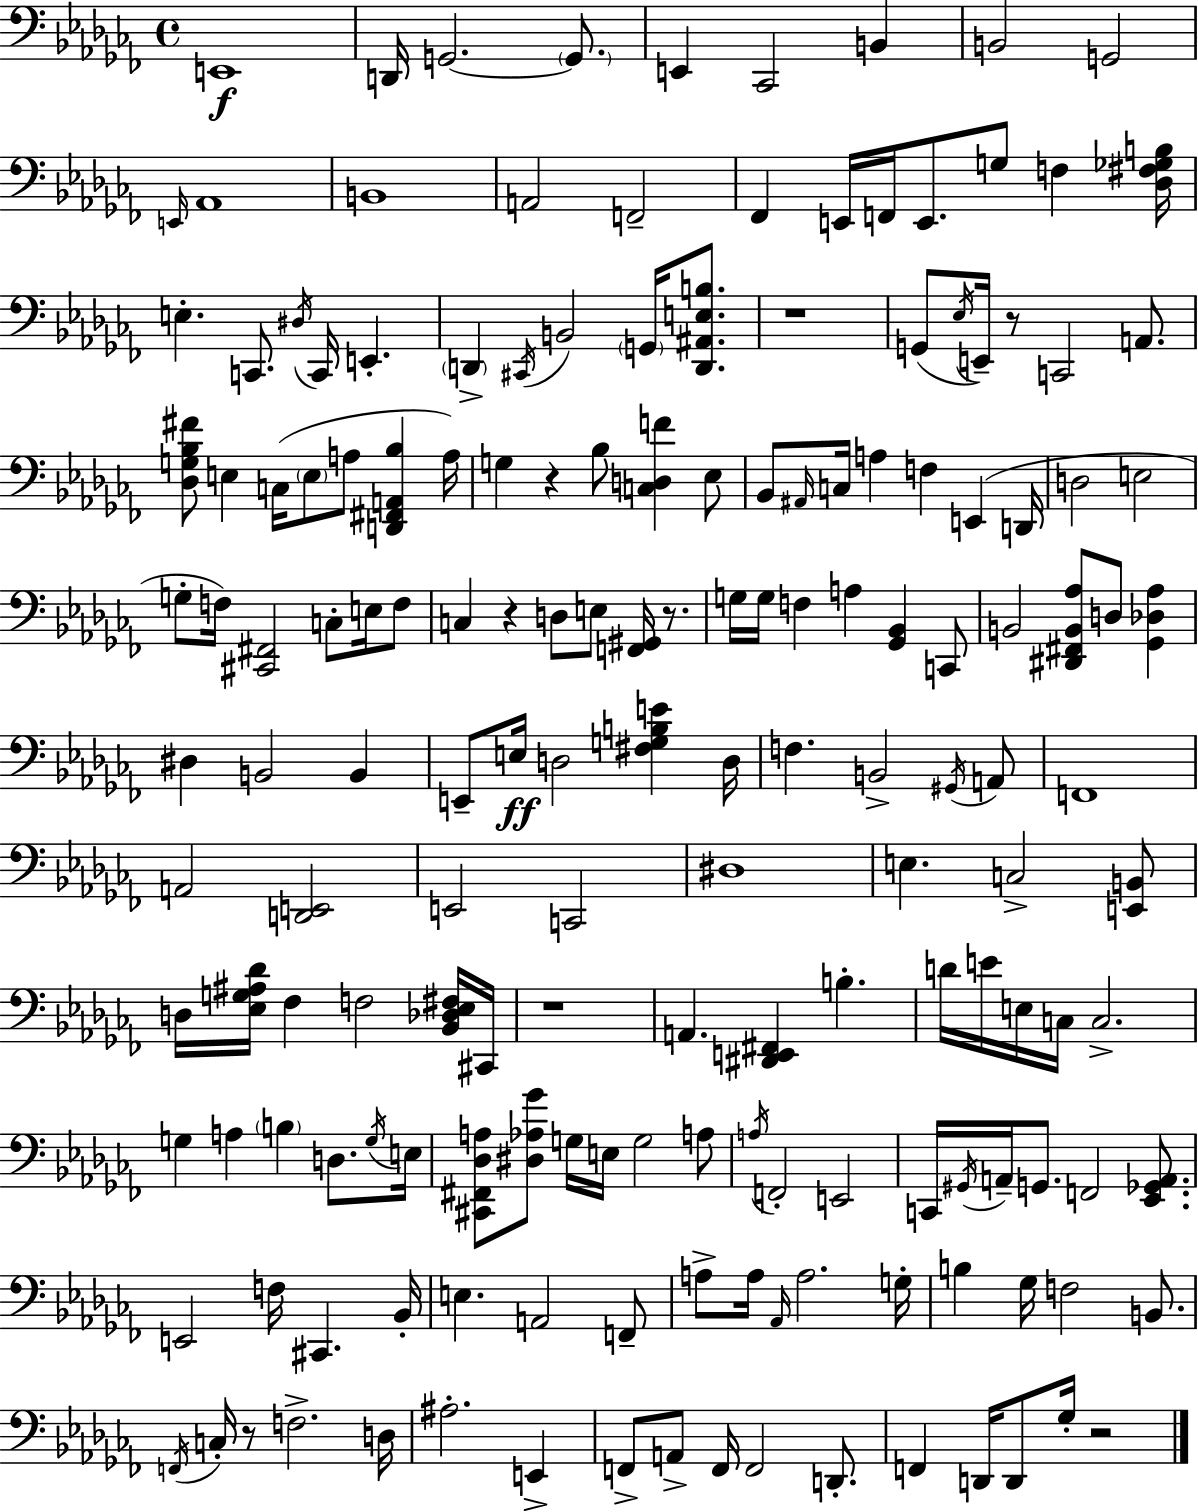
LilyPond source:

{
  \clef bass
  \time 4/4
  \defaultTimeSignature
  \key aes \minor
  e,1\f | d,16 g,2.~ \parenthesize g,8. | e,4 ces,2 b,4 | b,2 g,2 | \break \grace { e,16 } aes,1 | b,1 | a,2 f,2-- | fes,4 e,16 f,16 e,8. g8 f4 <des fis ges b>16 | \break e4.-. c,8. \acciaccatura { dis16 } c,16 e,4.-. | \parenthesize d,4-> \acciaccatura { cis,16 } b,2 \parenthesize g,16 <d, ais, e b>8. | r1 | g,8( \acciaccatura { ees16 } e,16--) r8 c,2 a,8. | \break <des g bes fis'>8 e4 c16( \parenthesize e8 a8 <d, fis, a, bes>4 a16) | g4 r4 bes8 <c d f'>4 ees8 | bes,8 \grace { ais,16 } c16 a4 f4 e,4( d,16 | d2 e2 | \break g8-. f16) <cis, fis,>2 c8-. e16 f8 | c4 r4 d8 e8 <f, gis,>16 r8. | g16 g16 f4 a4 <ges, bes,>4 c,8 | b,2 <dis, fis, b, aes>8 d8 <ges, des aes>4 | \break dis4 b,2 b,4 | e,8-- e16\ff d2 <fis g b e'>4 d16 | f4. b,2-> \acciaccatura { gis,16 } a,8 | f,1 | \break a,2 <d, e,>2 | e,2 c,2 | dis1 | e4. c2-> <e, b,>8 | \break d16 <ees g ais des'>16 fes4 f2 <bes, des ees fis>16 cis,16 | r1 | a,4. <dis, e, fis,>4 b4.-. | d'16 e'16 e16 c16 c2.-> | \break g4 a4 \parenthesize b4 d8. \acciaccatura { g16 } e16 | <cis, fis, des a>8 <dis aes ges'>8 g16 e16 g2 a8 | \acciaccatura { a16 } f,2-. e,2 | c,16 \acciaccatura { gis,16 } a,16-- g,8. f,2 <ees, ges, a,>8. | \break e,2 f16 cis,4. bes,16-. | e4. a,2 f,8-- | a8-> a16 \grace { aes,16 } a2. g16-. | b4 ges16 f2 b,8. | \break \acciaccatura { f,16 } c16-. r8 f2.-> d16 | ais2.-. e,4-> | f,8-> a,8-> f,16 f,2 d,8.-. | f,4 d,16 d,8 ges16-. r2 | \break \bar "|."
}